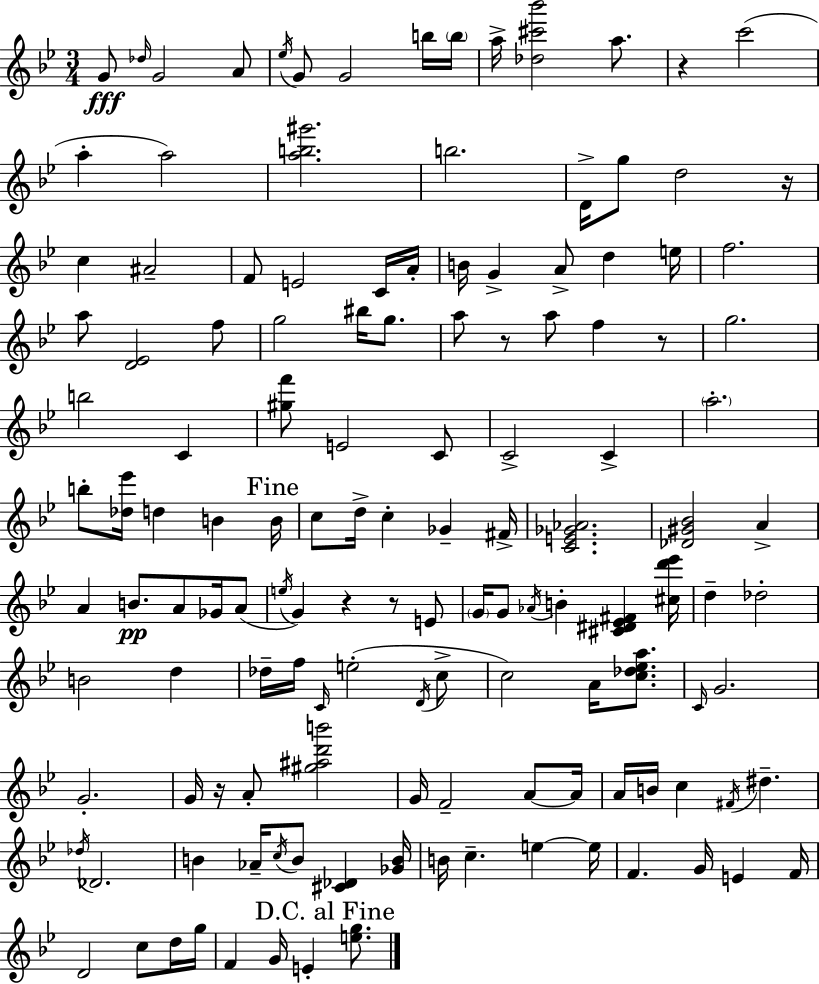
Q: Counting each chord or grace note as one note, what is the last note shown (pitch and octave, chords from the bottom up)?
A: [E5,G5]